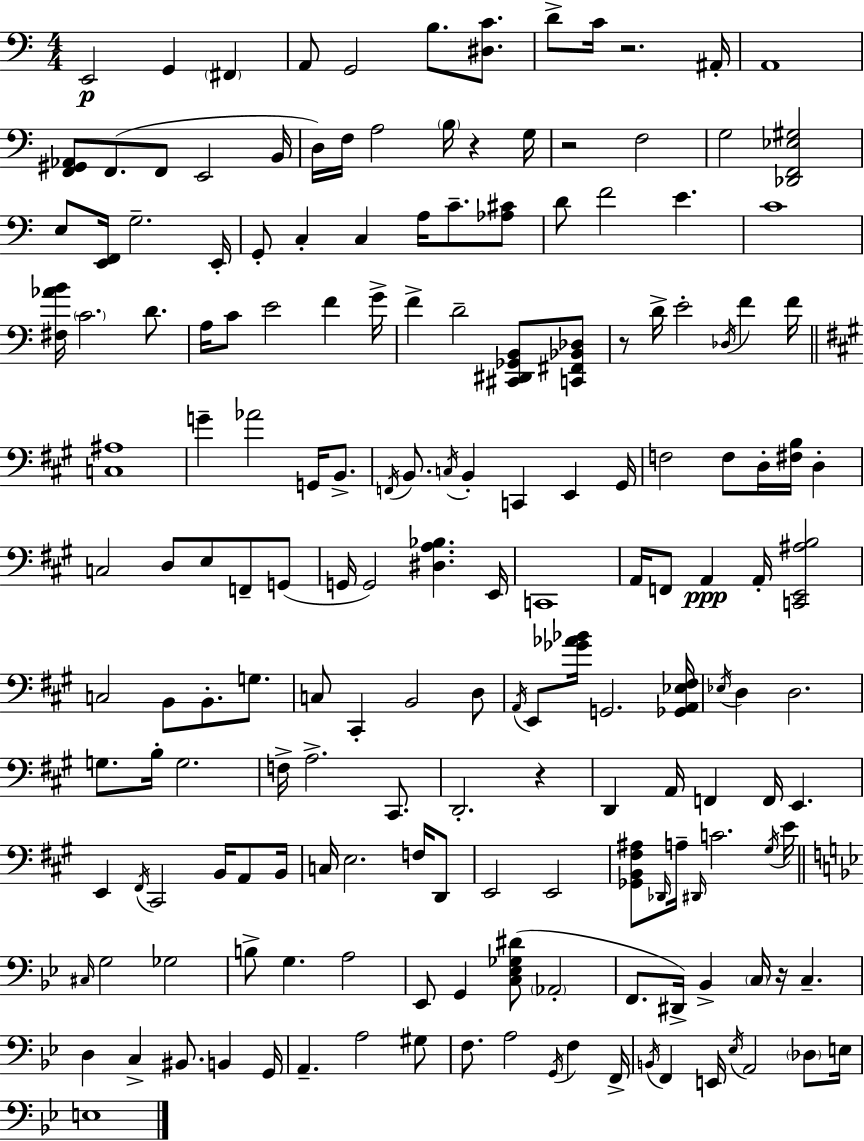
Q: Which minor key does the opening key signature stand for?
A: A minor